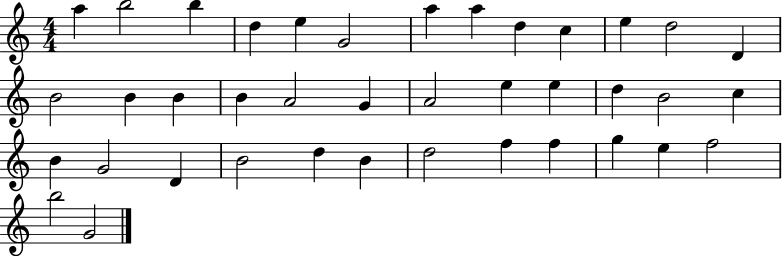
{
  \clef treble
  \numericTimeSignature
  \time 4/4
  \key c \major
  a''4 b''2 b''4 | d''4 e''4 g'2 | a''4 a''4 d''4 c''4 | e''4 d''2 d'4 | \break b'2 b'4 b'4 | b'4 a'2 g'4 | a'2 e''4 e''4 | d''4 b'2 c''4 | \break b'4 g'2 d'4 | b'2 d''4 b'4 | d''2 f''4 f''4 | g''4 e''4 f''2 | \break b''2 g'2 | \bar "|."
}